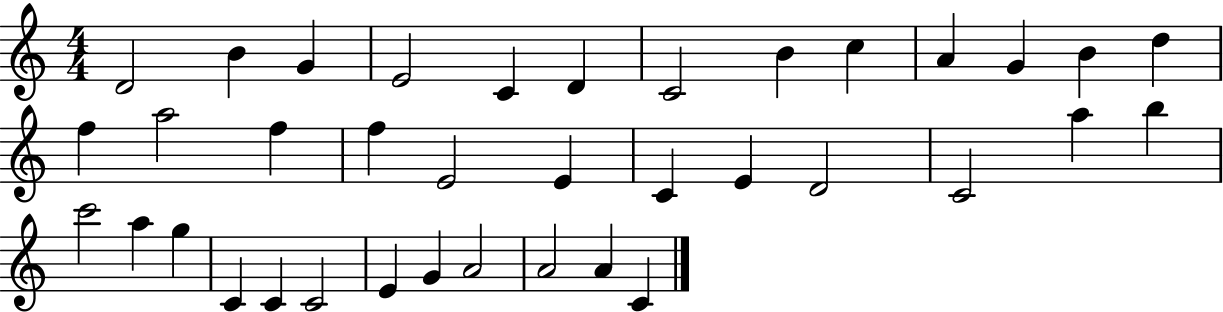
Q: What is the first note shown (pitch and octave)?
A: D4